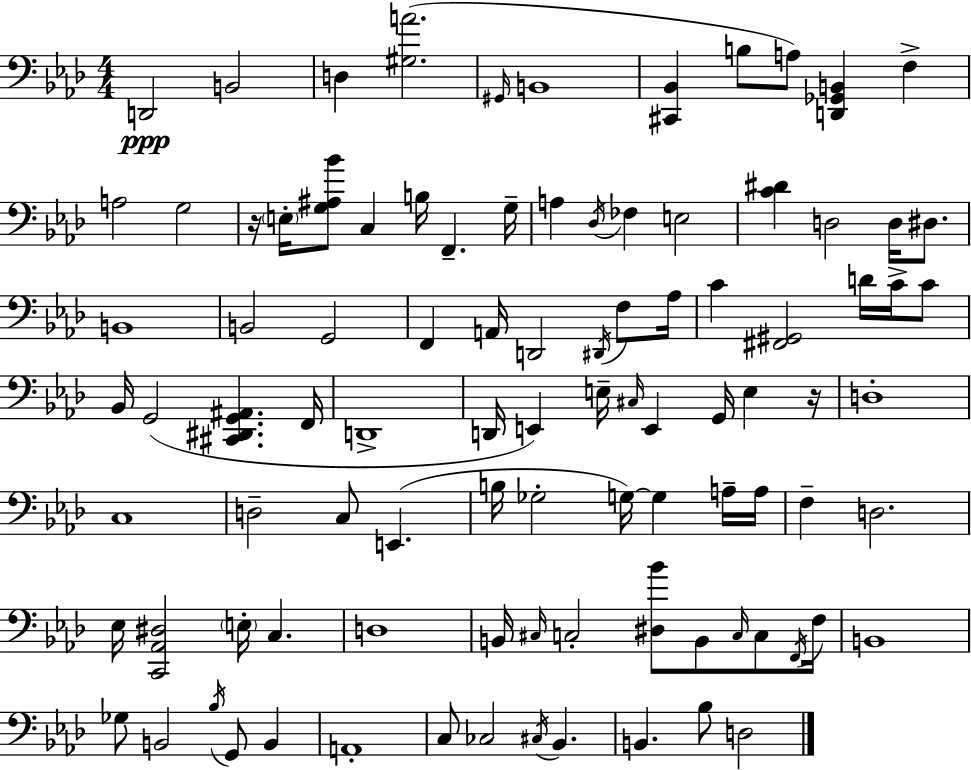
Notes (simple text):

D2/h B2/h D3/q [G#3,A4]/h. {G#2/s} B2/w [C#2,Bb2]/q B3/e A3/e [D2,Gb2,B2]/q F3/q A3/h G3/h R/s E3/s [G3,A#3,Bb4]/e C3/q B3/s F2/q. G3/s A3/q {Db3/s} Fb3/q E3/h [C4,D#4]/q D3/h D3/s D#3/e. B2/w B2/h G2/h F2/q A2/s D2/h {D#2/s} F3/e Ab3/s C4/q [F#2,G#2]/h D4/s C4/s C4/e Bb2/s G2/h [C#2,D#2,G2,A#2]/q. F2/s D2/w D2/s E2/q E3/s {C#3/s} E2/q G2/s E3/q R/s D3/w C3/w D3/h C3/e E2/q. B3/s Gb3/h G3/s G3/q A3/s A3/s F3/q D3/h. Eb3/s [C2,Ab2,D#3]/h E3/s C3/q. D3/w B2/s {C#3/s} C3/h [D#3,Bb4]/e B2/e {C3/s} C3/e {F2/s} F3/s B2/w Gb3/e B2/h {Bb3/s} G2/e B2/q A2/w C3/e Cb3/h {C#3/s} Bb2/q. B2/q. Bb3/e D3/h